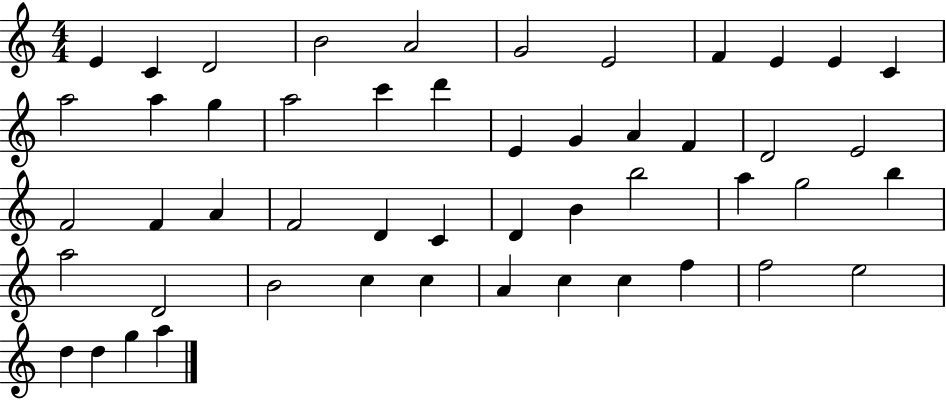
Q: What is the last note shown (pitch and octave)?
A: A5